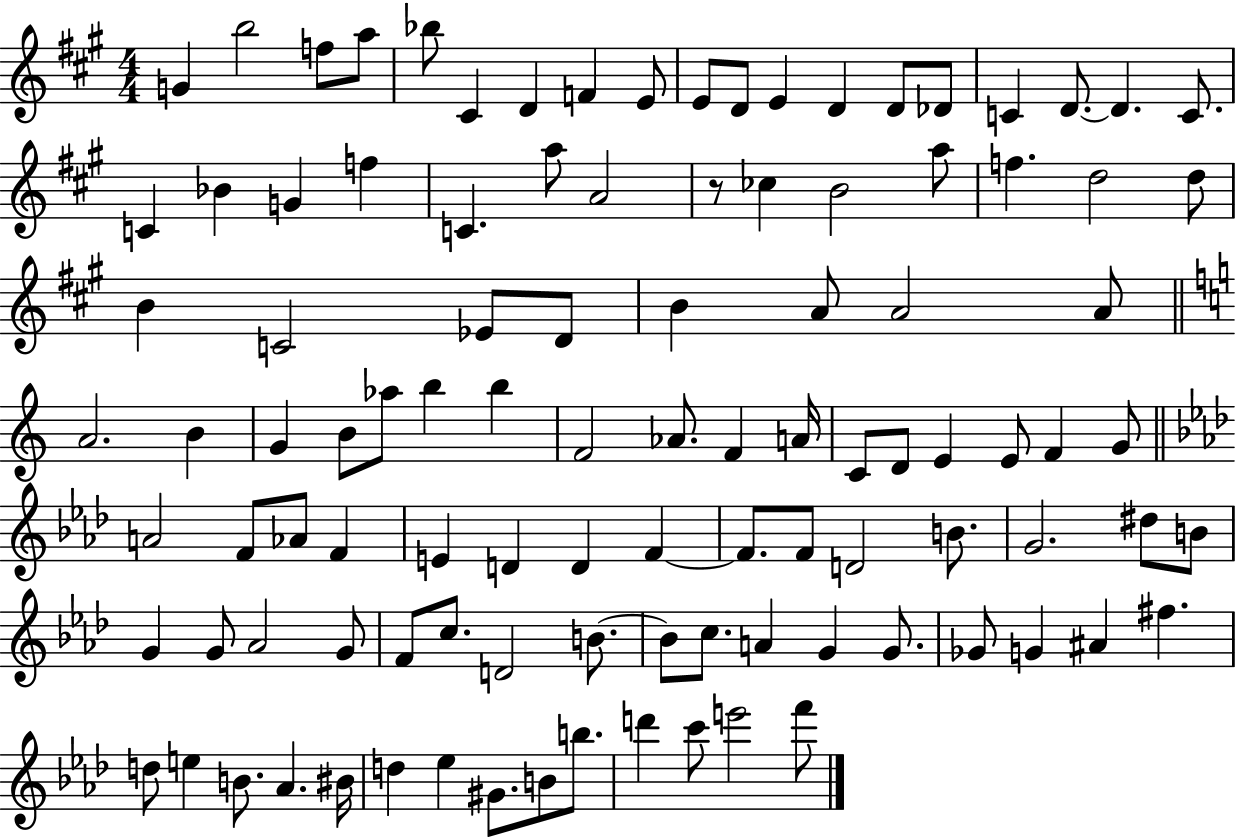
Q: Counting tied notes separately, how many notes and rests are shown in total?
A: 104